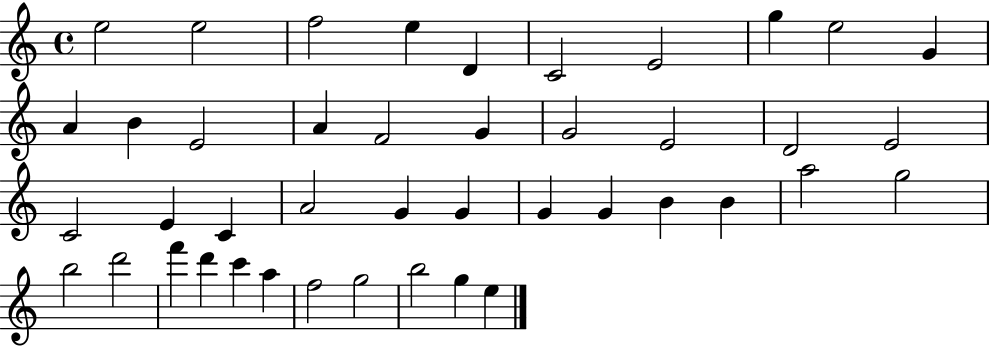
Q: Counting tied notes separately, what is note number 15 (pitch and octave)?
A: F4